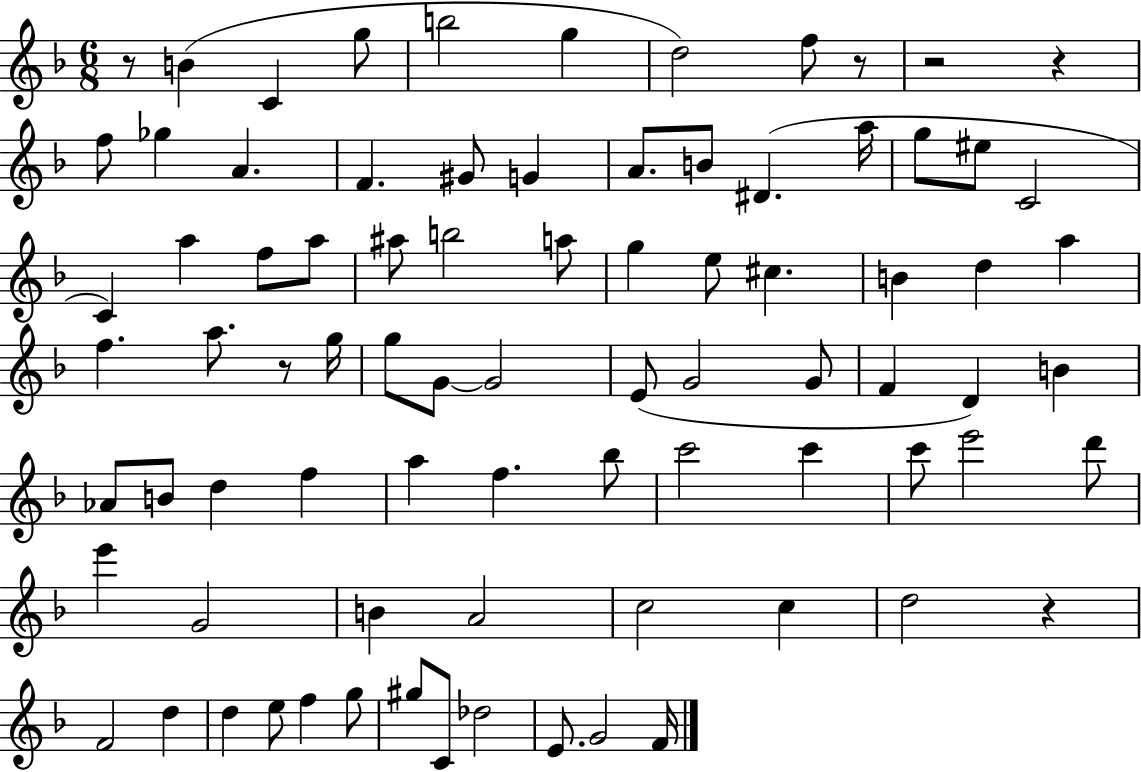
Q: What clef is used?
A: treble